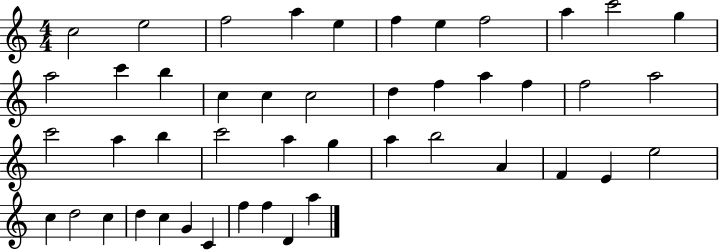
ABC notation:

X:1
T:
M:4/4
L:1/8
K:C
c4 e4 | f4 a2 e2 | f2 e2 f4 | a2 c'4 g2 |
a4 c'2 b2 | c2 c2 c4 | d2 f2 a2 f2 | f4 a4 |
c'4 a2 b2 | c'4 a2 g2 | a2 b4 A2 | F2 E2 e4 |
c2 d4 c2 | d2 c2 G2 C2 | f2 f2 D2 a2 |]